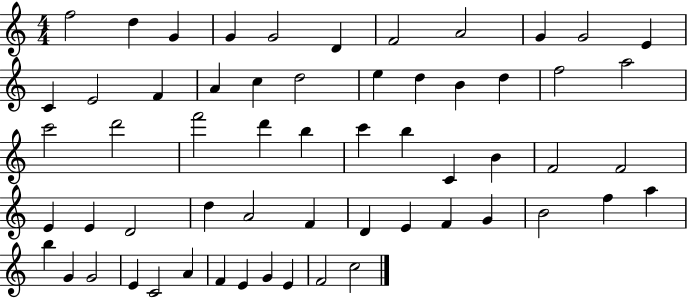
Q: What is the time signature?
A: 4/4